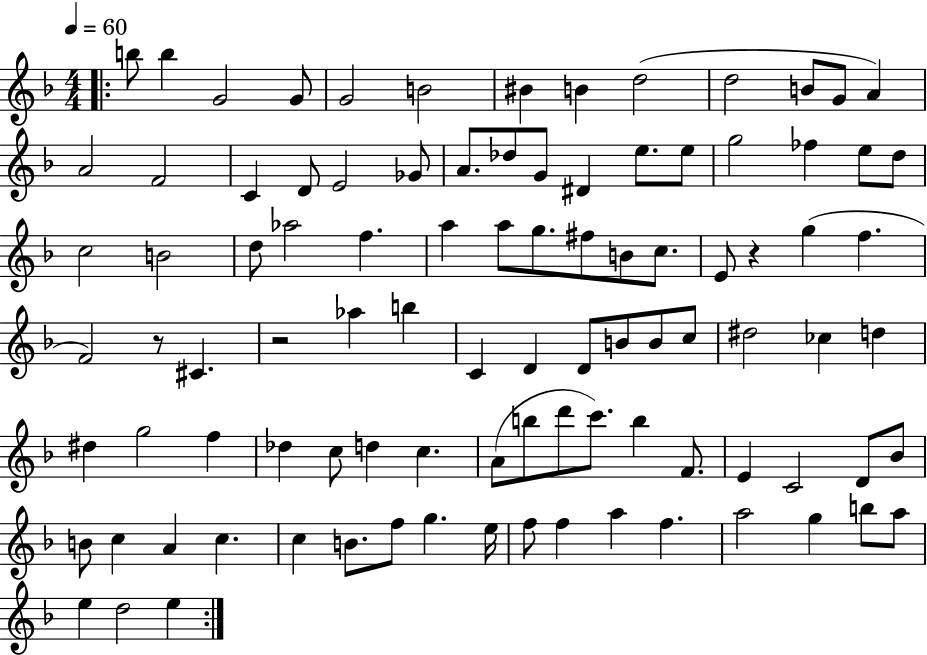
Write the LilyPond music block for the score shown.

{
  \clef treble
  \numericTimeSignature
  \time 4/4
  \key f \major
  \tempo 4 = 60
  \repeat volta 2 { \bar ".|:" b''8 b''4 g'2 g'8 | g'2 b'2 | bis'4 b'4 d''2( | d''2 b'8 g'8 a'4) | \break a'2 f'2 | c'4 d'8 e'2 ges'8 | a'8. des''8 g'8 dis'4 e''8. e''8 | g''2 fes''4 e''8 d''8 | \break c''2 b'2 | d''8 aes''2 f''4. | a''4 a''8 g''8. fis''8 b'8 c''8. | e'8 r4 g''4( f''4. | \break f'2) r8 cis'4. | r2 aes''4 b''4 | c'4 d'4 d'8 b'8 b'8 c''8 | dis''2 ces''4 d''4 | \break dis''4 g''2 f''4 | des''4 c''8 d''4 c''4. | a'8( b''8 d'''8 c'''8.) b''4 f'8. | e'4 c'2 d'8 bes'8 | \break b'8 c''4 a'4 c''4. | c''4 b'8. f''8 g''4. e''16 | f''8 f''4 a''4 f''4. | a''2 g''4 b''8 a''8 | \break e''4 d''2 e''4 | }
}